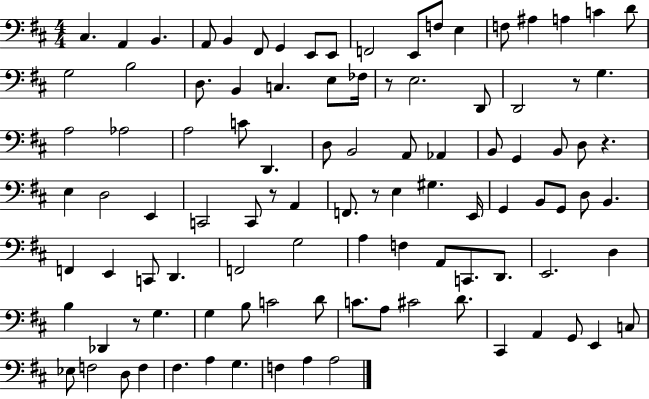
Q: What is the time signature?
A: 4/4